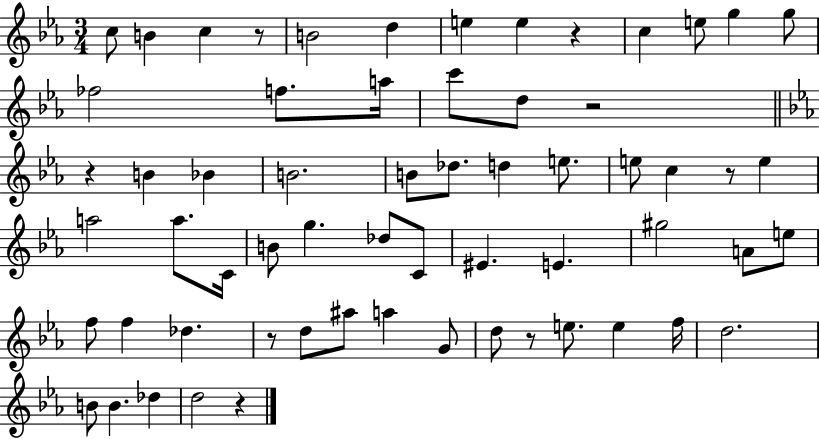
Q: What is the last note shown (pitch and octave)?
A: D5